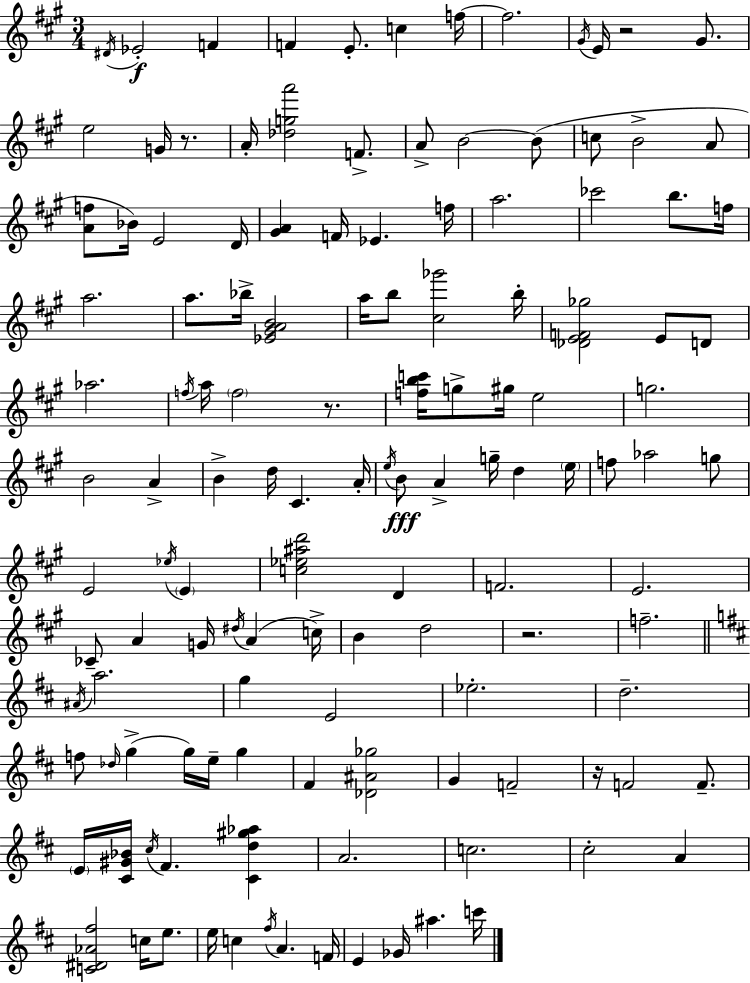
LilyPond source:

{
  \clef treble
  \numericTimeSignature
  \time 3/4
  \key a \major
  \acciaccatura { dis'16 }\f ees'2-. f'4 | f'4 e'8.-. c''4 f''16~ | f''2. | \acciaccatura { gis'16 } e'16 r2 gis'8. | \break e''2 g'16 r8. | a'16-. <des'' g'' a'''>2 f'8.-> | a'8-> b'2~ b'8( | c''8 b'2-> a'8 | \break <a' f''>8 bes'16) e'2 d'16 | <gis' a'>4 f'16 ees'4. f''16 | a''2. | ces'''2 b''8. f''16 | \break a''2. | a''8. bes''16-> <ees' gis' a' b'>2 | a''16 b''8 <cis'' ges'''>2 b''16-. | <des' e' f' ges''>2 e'8 d'8 | \break aes''2. | \acciaccatura { f''16 } a''16 \parenthesize f''2 r8. | <f'' b'' c'''>16 g''8-> gis''16 e''2 | g''2. | \break b'2 a'4-> | b'4-> d''16 cis'4. a'16-. | \acciaccatura { e''16 } b'8\fff a'4-> g''16-- d''4 \parenthesize e''16 | f''8 aes''2 g''8 | \break e'2 \acciaccatura { ees''16 } \parenthesize e'4 | <c'' ees'' ais'' d'''>2 d'4 | f'2. | e'2. | \break ces'8-- a'4 g'16 \acciaccatura { dis''16 }( a'4 c''16->) | b'4 d''2 | r2. | f''2.-- | \break \bar "||" \break \key d \major \acciaccatura { ais'16 } a''2. | g''4 e'2 | ees''2.-. | d''2.-- | \break f''8 \grace { des''16 }( g''4-> g''16) e''16-- g''4 | fis'4 <des' ais' ges''>2 | g'4 f'2-- | r16 f'2 f'8.-- | \break \parenthesize e'16 <cis' gis' bes'>16 \acciaccatura { cis''16 } fis'4. <cis' d'' gis'' aes''>4 | a'2. | c''2. | cis''2-. a'4 | \break <c' dis' aes' fis''>2 c''16 e''8. | e''16 c''4 \acciaccatura { fis''16 } a'4. f'16 | e'4 ges'16 ais''4. c'''16 | \bar "|."
}